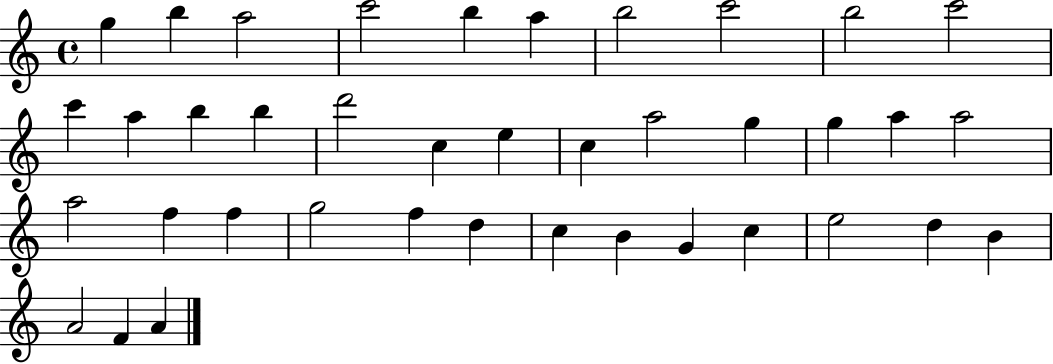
{
  \clef treble
  \time 4/4
  \defaultTimeSignature
  \key c \major
  g''4 b''4 a''2 | c'''2 b''4 a''4 | b''2 c'''2 | b''2 c'''2 | \break c'''4 a''4 b''4 b''4 | d'''2 c''4 e''4 | c''4 a''2 g''4 | g''4 a''4 a''2 | \break a''2 f''4 f''4 | g''2 f''4 d''4 | c''4 b'4 g'4 c''4 | e''2 d''4 b'4 | \break a'2 f'4 a'4 | \bar "|."
}